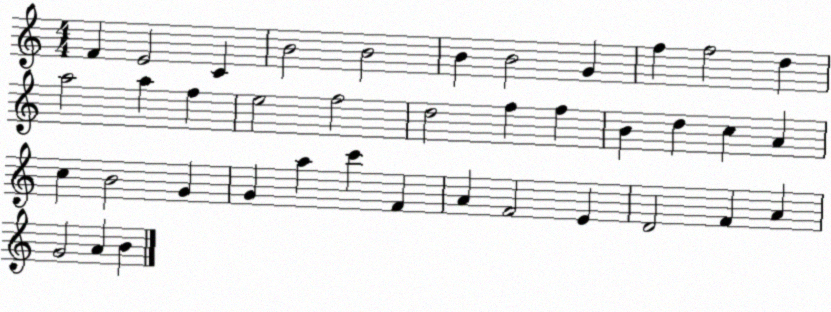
X:1
T:
M:4/4
L:1/8
K:C
F2 E4 C2 | B4 B4 | B2 B4 G2 | f2 f4 d2 |
a4 a2 f2 | e4 f4 | d4 f2 f2 | B2 d2 c2 A2 |
c2 B4 G2 | G2 a2 c'2 F2 | A2 F4 E2 | D4 F2 A2 |
G4 A2 B2 |]